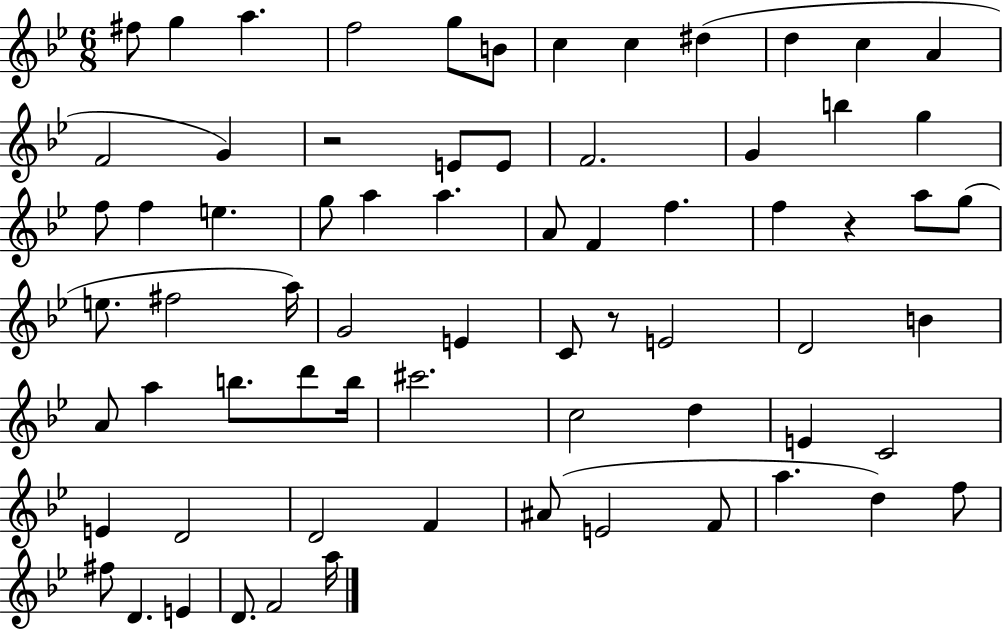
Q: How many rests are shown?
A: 3